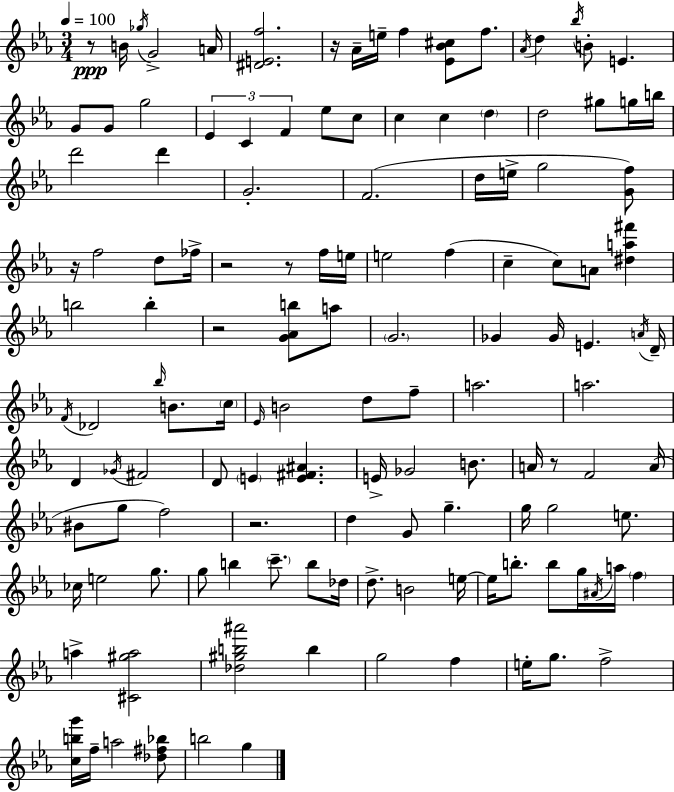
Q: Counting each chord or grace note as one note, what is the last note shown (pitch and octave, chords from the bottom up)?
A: G5